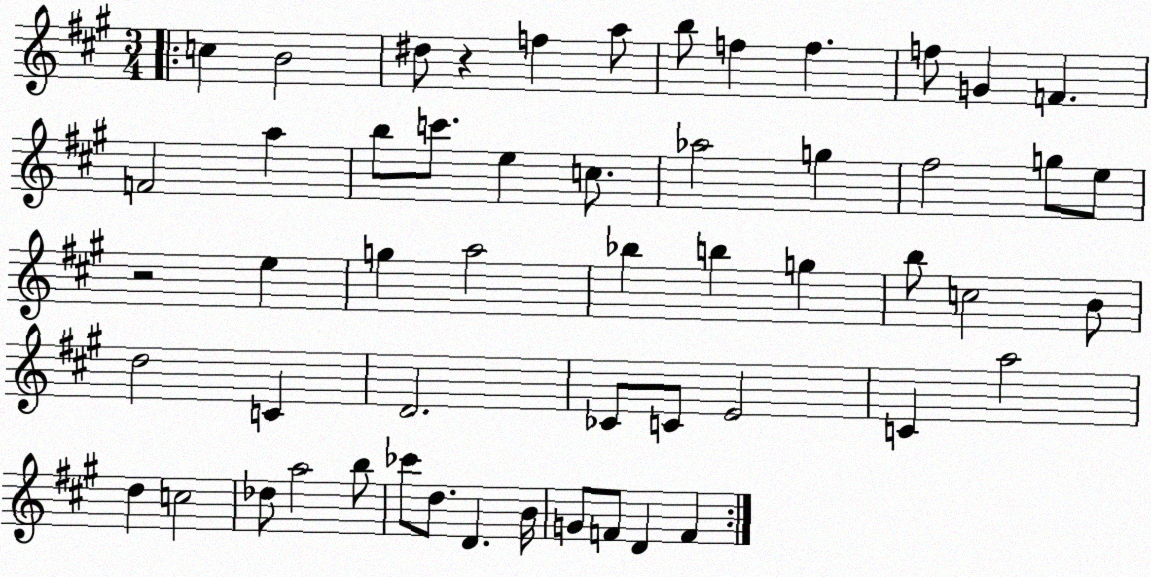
X:1
T:
M:3/4
L:1/8
K:A
|: =c2 B4 | ^d z2 =f2 a | b =f2 =f3 | =f =G2 =F3 |
=F4 a2 | b =c'3/2 e2 =c3/2 | _a4 =g2 | f4 =g e |
z4 e2 | =g2 a4 | _b2 =b2 =g2 | b =c4 B |
d4 =C2 | D6 | _C =C E4 | =C2 a4 |
d2 =c4 | _d a4 b | _c' d3/2 D3 B/2 | =G =F D2 =F2 :|